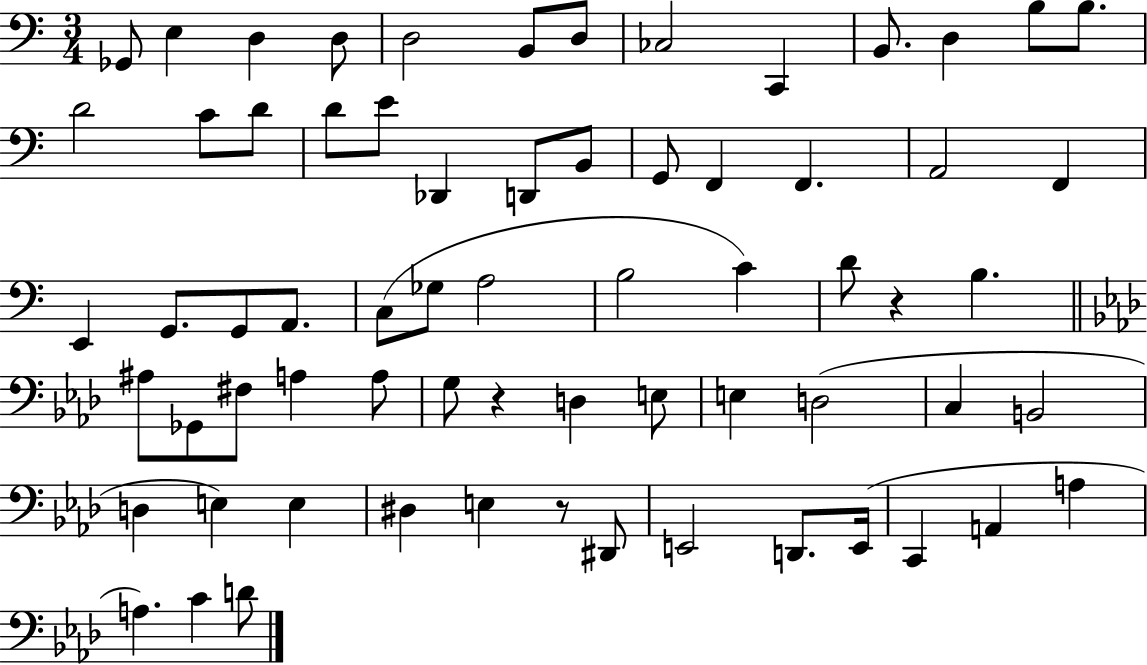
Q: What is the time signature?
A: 3/4